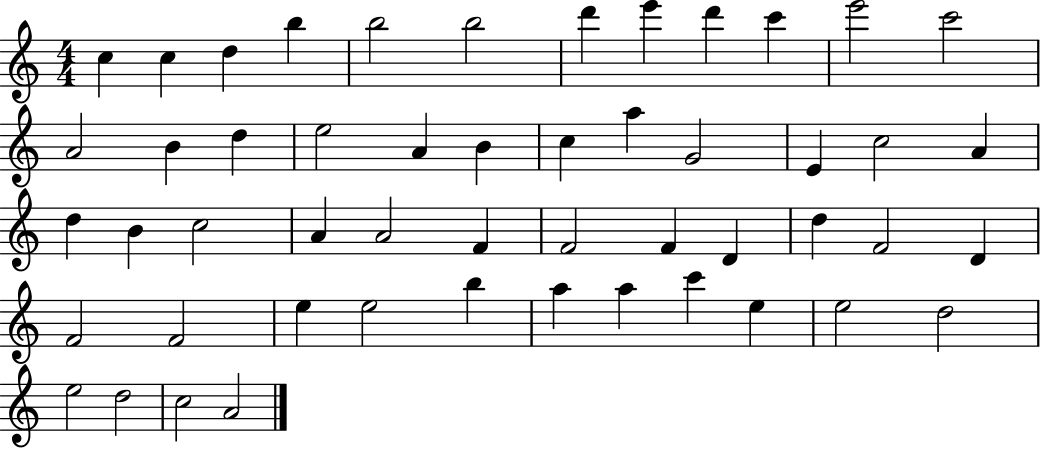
C5/q C5/q D5/q B5/q B5/h B5/h D6/q E6/q D6/q C6/q E6/h C6/h A4/h B4/q D5/q E5/h A4/q B4/q C5/q A5/q G4/h E4/q C5/h A4/q D5/q B4/q C5/h A4/q A4/h F4/q F4/h F4/q D4/q D5/q F4/h D4/q F4/h F4/h E5/q E5/h B5/q A5/q A5/q C6/q E5/q E5/h D5/h E5/h D5/h C5/h A4/h